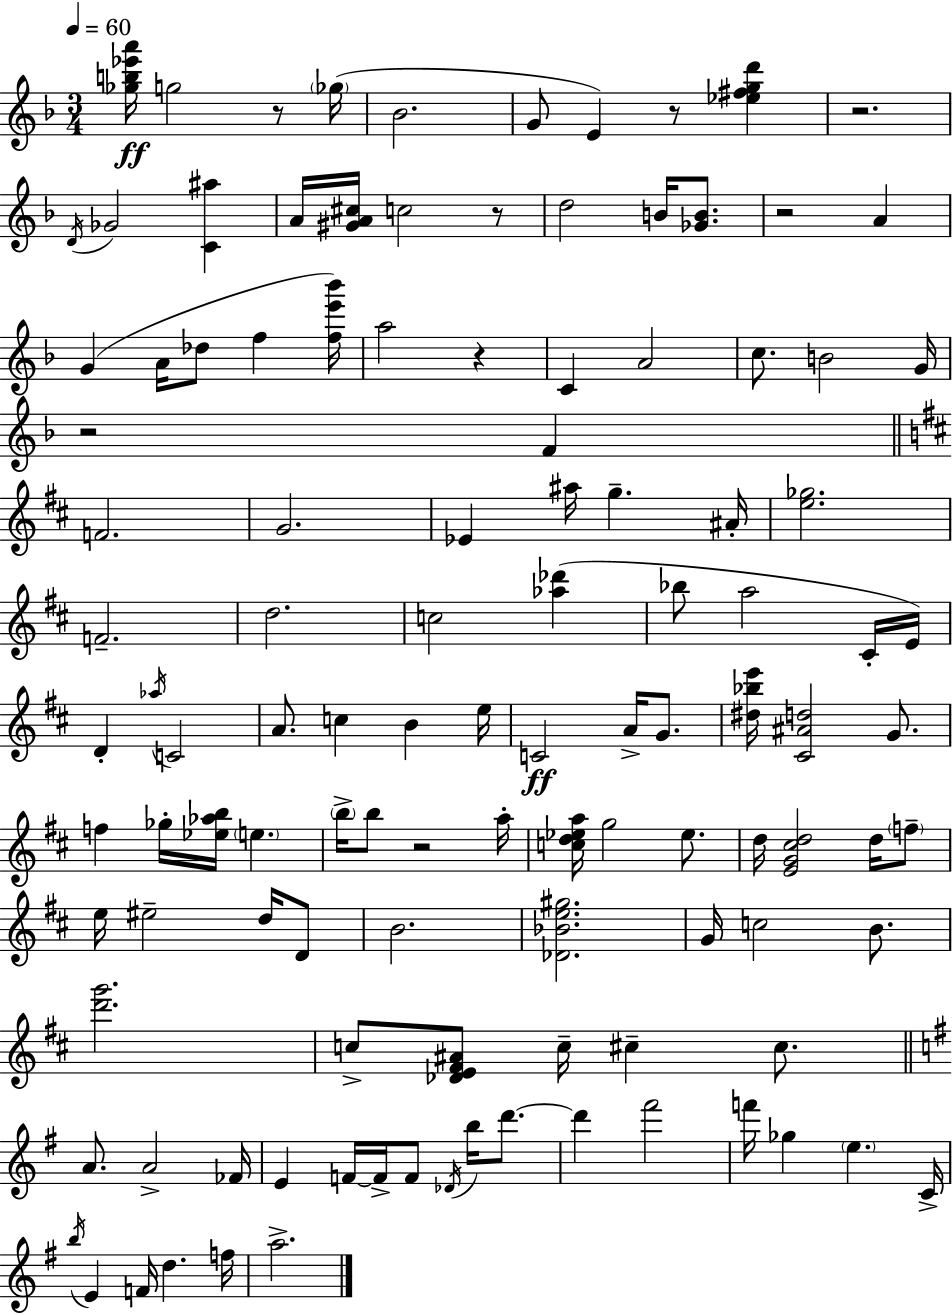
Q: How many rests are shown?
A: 8